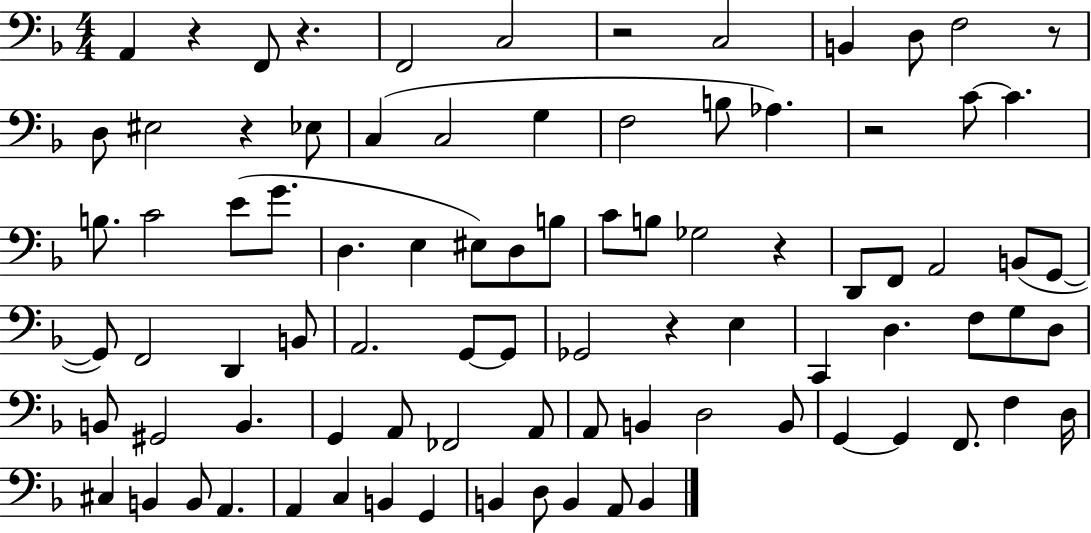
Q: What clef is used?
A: bass